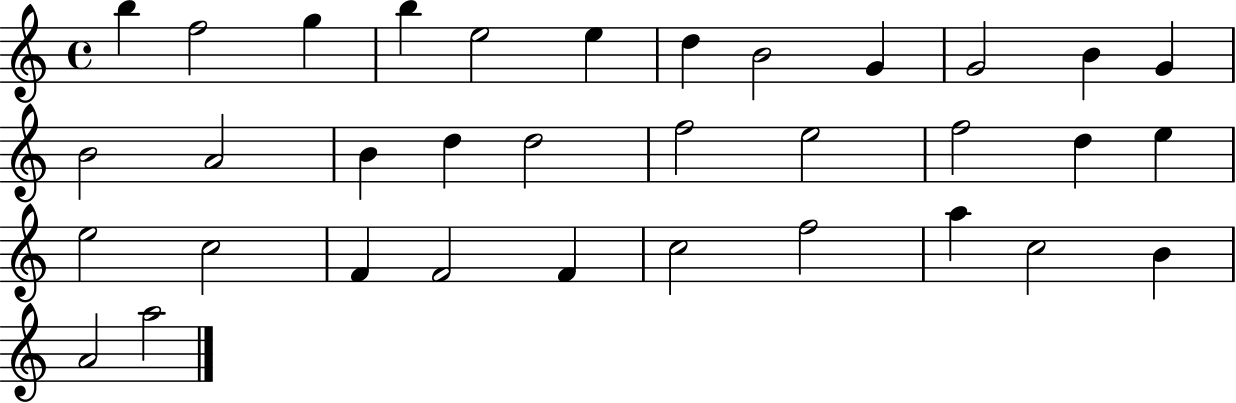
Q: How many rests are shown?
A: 0